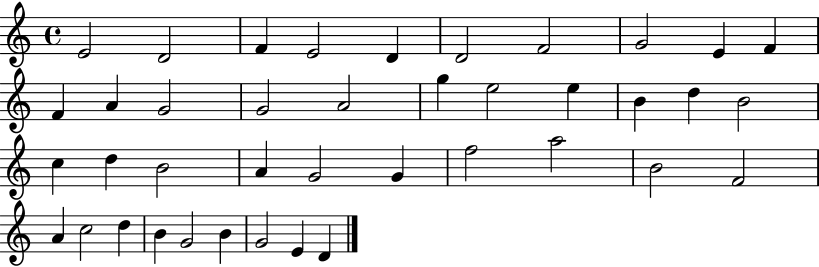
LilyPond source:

{
  \clef treble
  \time 4/4
  \defaultTimeSignature
  \key c \major
  e'2 d'2 | f'4 e'2 d'4 | d'2 f'2 | g'2 e'4 f'4 | \break f'4 a'4 g'2 | g'2 a'2 | g''4 e''2 e''4 | b'4 d''4 b'2 | \break c''4 d''4 b'2 | a'4 g'2 g'4 | f''2 a''2 | b'2 f'2 | \break a'4 c''2 d''4 | b'4 g'2 b'4 | g'2 e'4 d'4 | \bar "|."
}